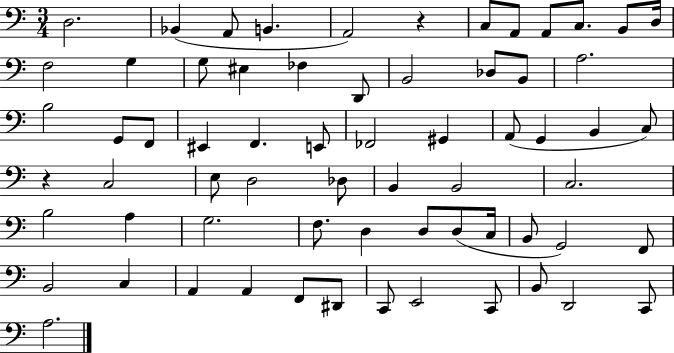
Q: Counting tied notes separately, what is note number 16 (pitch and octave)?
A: Fb3